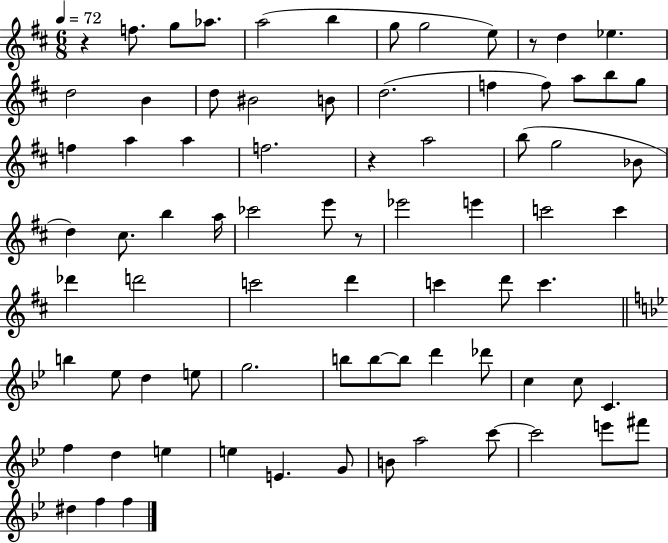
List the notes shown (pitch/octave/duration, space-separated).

R/q F5/e. G5/e Ab5/e. A5/h B5/q G5/e G5/h E5/e R/e D5/q Eb5/q. D5/h B4/q D5/e B#4/h B4/e D5/h. F5/q F5/e A5/e B5/e G5/e F5/q A5/q A5/q F5/h. R/q A5/h B5/e G5/h Bb4/e D5/q C#5/e. B5/q A5/s Cb6/h E6/e R/e Eb6/h E6/q C6/h C6/q Db6/q D6/h C6/h D6/q C6/q D6/e C6/q. B5/q Eb5/e D5/q E5/e G5/h. B5/e B5/e B5/e D6/q Db6/e C5/q C5/e C4/q. F5/q D5/q E5/q E5/q E4/q. G4/e B4/e A5/h C6/e C6/h E6/e F#6/e D#5/q F5/q F5/q